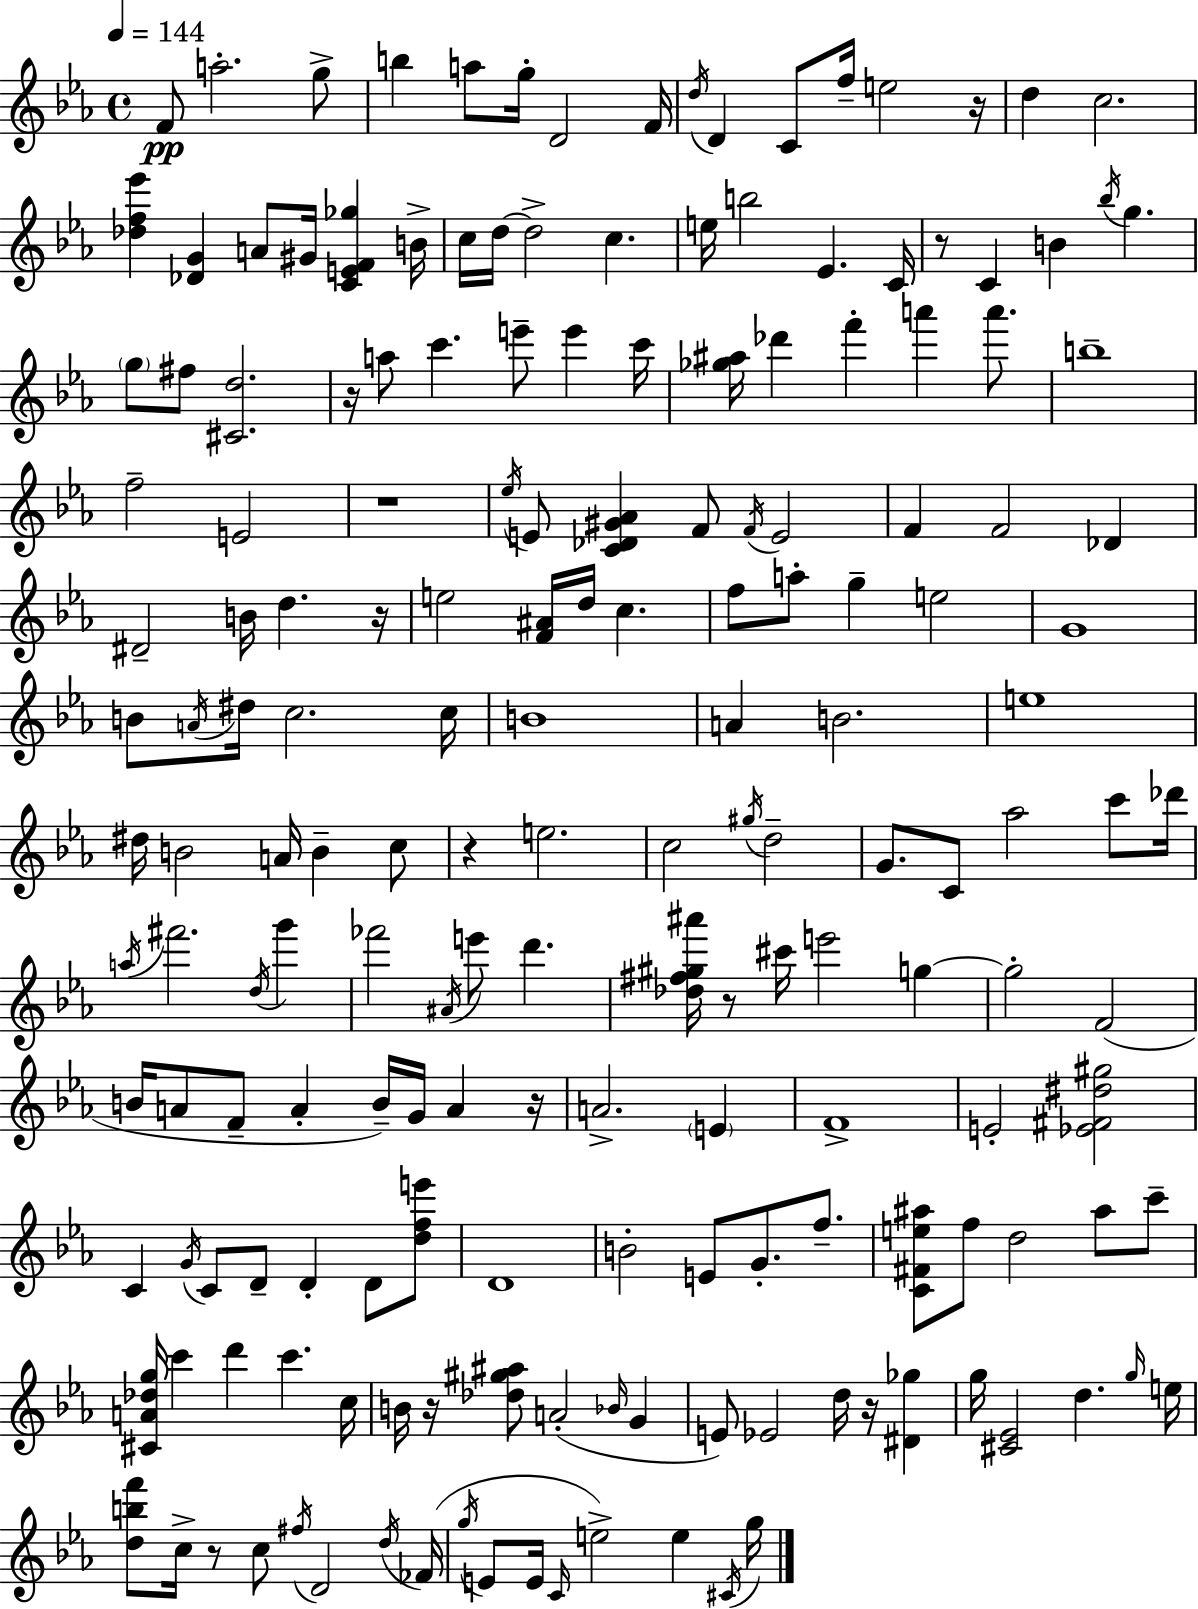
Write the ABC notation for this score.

X:1
T:
M:C
L:1/8
Q:1/4=144
K:Cm
!pp!F .=a6 !accent!g | =b2 =a .g/2 D4 F/2 | {/d/2} D2 C !tenuto!f/2 =e4 z/2 | d2 c6 |
[_dfe']2 [_DG]2 =A ^G/2 [C=EF_g]2 !accent!=B/2 | c/2 d/2- !accent!d4 c3 | =e/2 =b4 _E3 C/2 | z C2 =B2 {/_b/2} g3 |
g ^f [^Cd]6 | z/2 =a c'3 !tenuto!=e' =e'2 c'/2 | [_g^a]/2 _d'2 .f'2 =a'2 =a'3/2 | !tenuto!=b8 |
!tenuto!f4 =E4 | z8 | {/e/2} =E [C_D^GA]2 F {/F/2} =E4 | F2 F4 _D2 |
!tenuto!^D4 =B/2 =d3 z/2 | =e4 [F^A]/2 d/2 c3 | f .=a !tenuto!g2 =e4 | G8 |
=B {/=A/2} ^d/2 c6 c/2 | =B8 | =A2 =B6 | =e8 |
^d/2 =B4 =A/2 !tenuto!=B2 c | z2 =e6 | c4 {/^g/2} !tenuto!d4 | G3/2 C a4 c' _d'/2 |
{/=a/2} ^f'6 {/d/2} g'2 | _f'4 {/^A/2} =e' d'3 | [_d^f^g^a']/2 z ^c'/2 =e'4 =g2- | .g4 (F4 |
=B/2 =A !tenuto!F .=A2 !tenuto!=B/2) G/2 =A2 z/2 | !accent!=A6 =E2 | !accent!F8 | .=E4 [_E^F^d^g]4 |
C2 {/G/2} C !tenuto!D .D2 D [df=e'] | D8 | .=B4 =E .G3/2 !tenuto!f3/2 | [C^F=e^a] =f d4 ^a !tenuto!c' |
[^C=A_dg]/2 =c'2 =d'2 =c'3 =c/2 | =B/2 z/2 [_d^g^a] (.=A4 {_B/2} =G2 | =E) _E4 d/2 z/2 [^D_g]2 | g/2 [^CE]4 d3 {g/2} =e/2 |
[d=bf'] !accent!c/2 z c {/^f/2} D4 {/d/2} (_F/2 | {/g/2} =E =E/2 {C/2} !accent!=e4) =e2 {/^C/2} g/2 |]